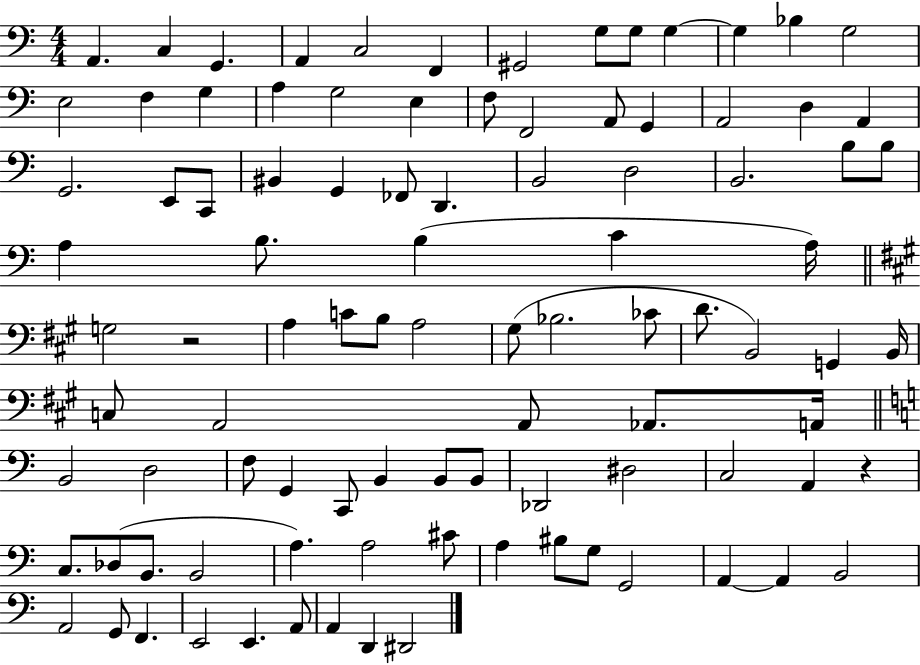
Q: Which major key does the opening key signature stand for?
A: C major